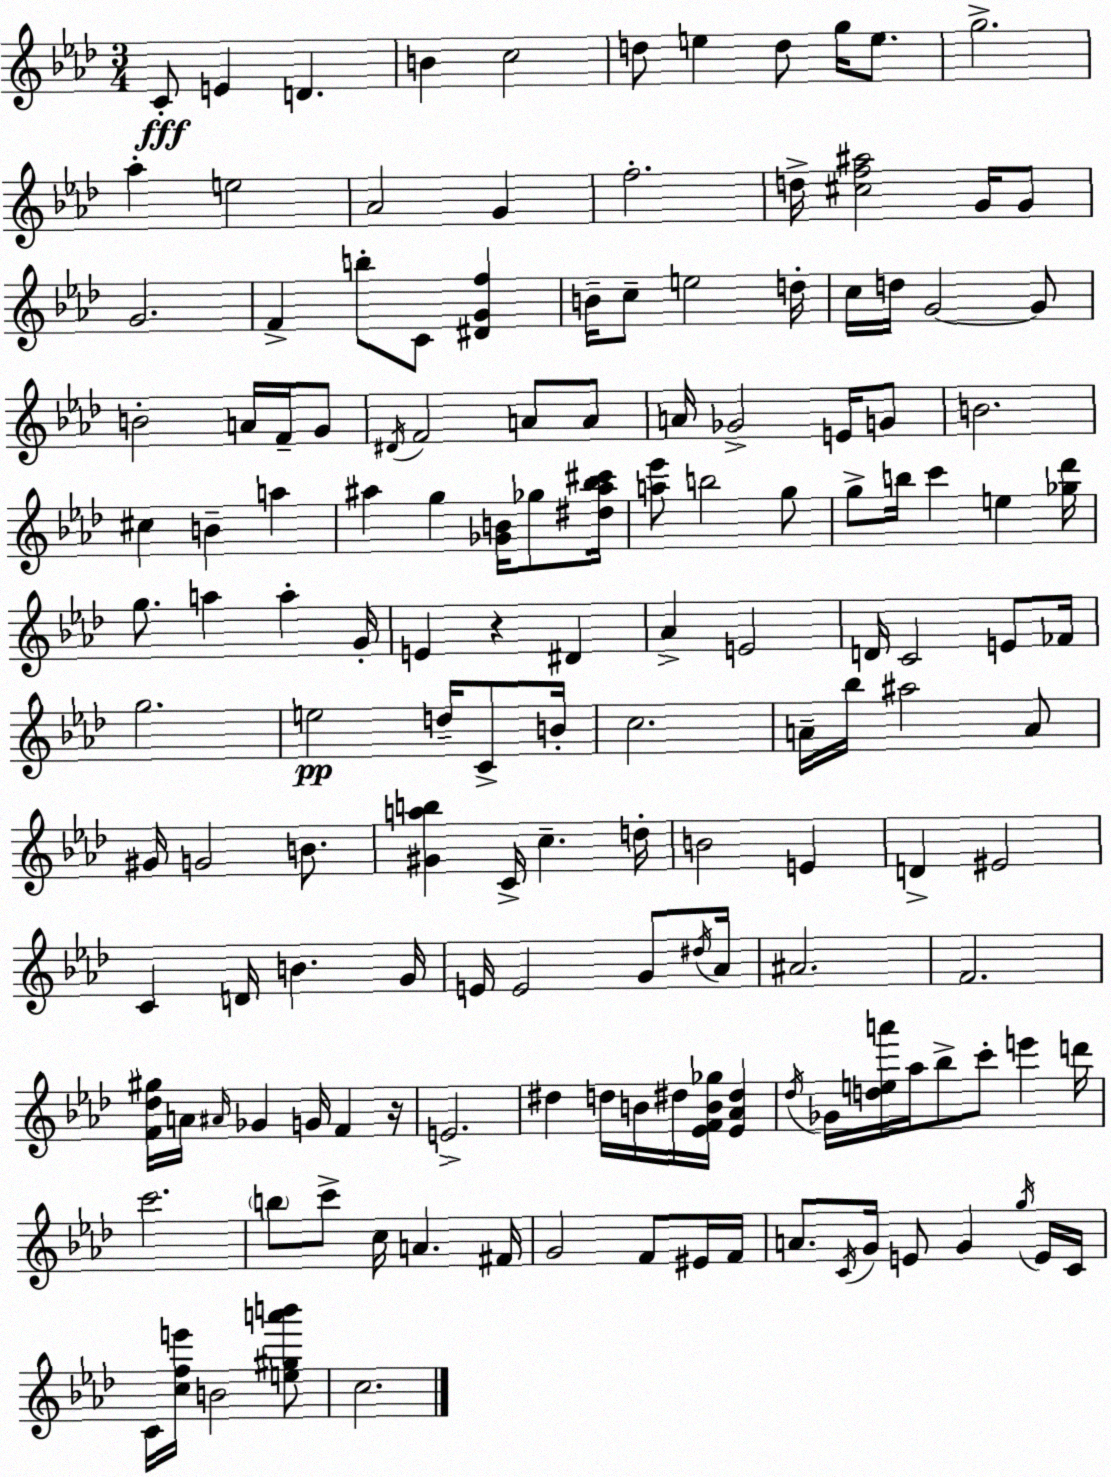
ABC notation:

X:1
T:
M:3/4
L:1/8
K:Fm
!fff!.C =E2 =D3 | =B2 c4 | =d =e2 =d g/2 =e3/2 | !accent!g6 |
.a2 =e4 | A4 G2 | .f6 | !accent!=d/2 [^cf^a]4 G/2 G |
G6 | !accent!F2 .=b C [^DGf]2 | !tenuto!=B/2 !tenuto!c =e4 .=d/2 | c/2 =d/2 G4- G |
.=B4 =A/2 !tenuto!F/2 G | {/^D/2} F4 =A =A | =A/2 !accent!_G4 =E/2 =G | =B6 |
^c2 !tenuto!=B2 =a2 | ^a2 g2 [_G=B]/2 _g [^d^a_b^c']/2 | [=ae'] =b4 g | !accent!g =b/2 c'2 =e2 [_gd']/2 |
g3/2 =a2 .=a2 .G/2 | =E2 z2 ^D2 | !accent!A2 =E4 | =D/2 C4 =E _F/2 |
g6 | !pp!=e4 !tenuto!=d/2 !accent!C .=B/2 | c6 | !tenuto!=A/2 b/2 ^a4 =A |
^G/2 =G4 =B3/2 | [^G=a=b]2 !accent!C/2 !tenuto!c3 .=d/2 | =B4 =E2 | !accent!=D2 ^E4 |
C2 =D/2 =B3 G/2 | =E/2 =E4 G {/^d/2} A/2 | ^A6 | F6 |
[Fd^g]/2 =A/2 {^A/2} _G2 =G/2 F2 z/2 | !accent!=E6 | ^d2 =d/2 =B/2 ^d/2 [EF=B_g]/2 [EA^d]2 | {/d/2} _G/2 [=d=e=a']/2 _a/2 !accent!b .c' =e'2 =d'/2 |
c'6 | =b !accent!c' c/2 =A3 ^F/2 | G4 F ^E/2 F/2 | =A3/2 {/C/2} G/2 =E G2 {/g/2} =E/2 C/2 |
C/2 [cf=e']/2 =B4 [=e^g=a'=b'] | c6 |]